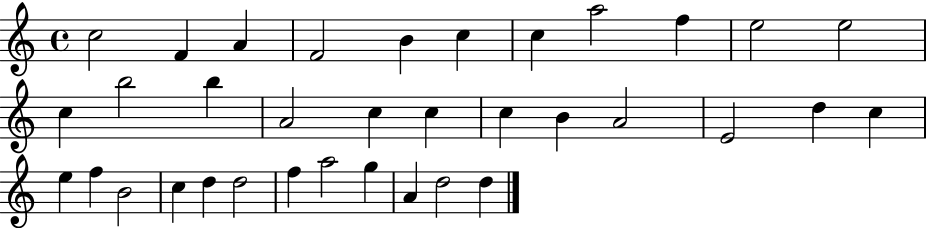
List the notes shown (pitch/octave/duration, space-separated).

C5/h F4/q A4/q F4/h B4/q C5/q C5/q A5/h F5/q E5/h E5/h C5/q B5/h B5/q A4/h C5/q C5/q C5/q B4/q A4/h E4/h D5/q C5/q E5/q F5/q B4/h C5/q D5/q D5/h F5/q A5/h G5/q A4/q D5/h D5/q